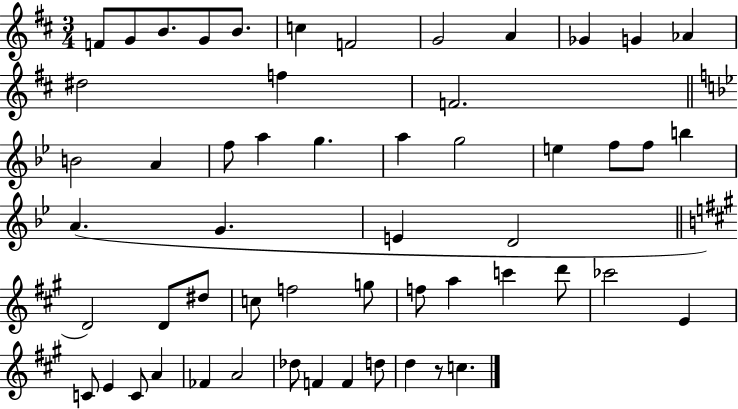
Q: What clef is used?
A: treble